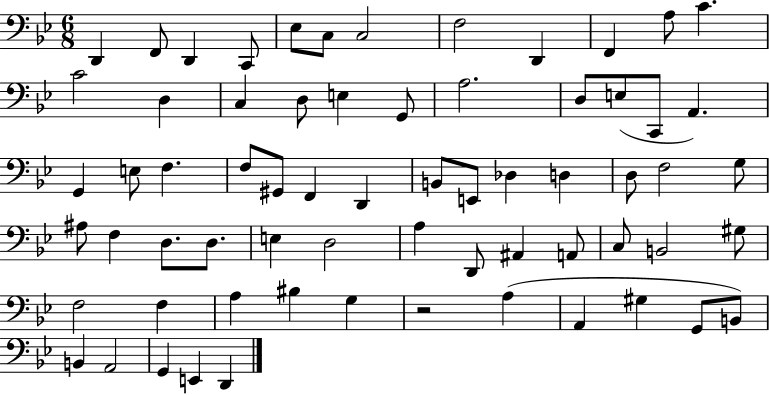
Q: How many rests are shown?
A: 1